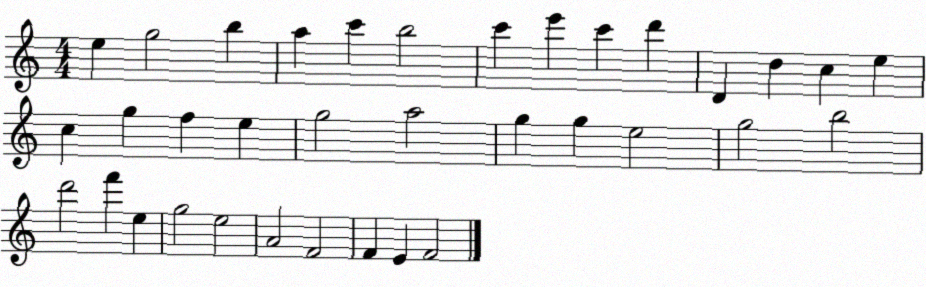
X:1
T:
M:4/4
L:1/8
K:C
e2 g4 b2 | a2 c'2 b4 | c'2 e'2 c'2 d'2 | D2 d2 c2 e2 |
c2 g2 f2 e2 | g4 a4 | g2 g2 e4 | g4 b4 |
d'4 f'2 e2 | g4 e4 | A4 F4 | F2 E2 F4 |]